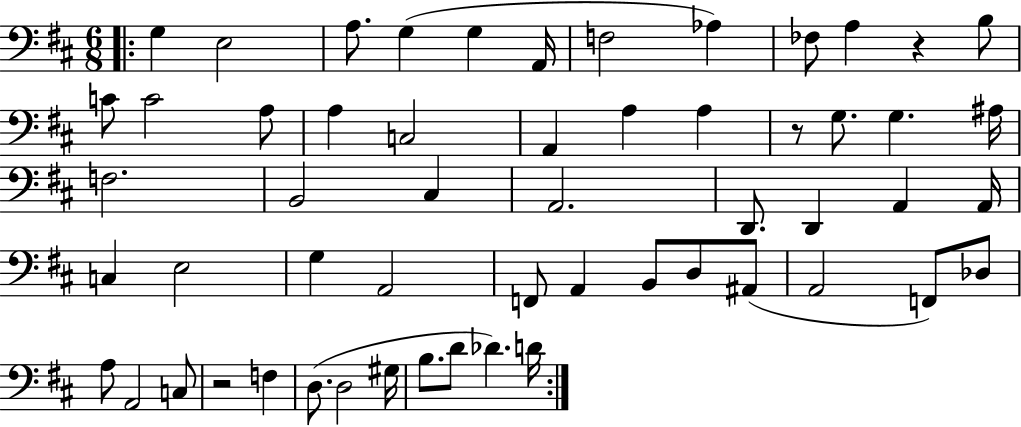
{
  \clef bass
  \numericTimeSignature
  \time 6/8
  \key d \major
  \repeat volta 2 { \bar ".|:" g4 e2 | a8. g4( g4 a,16 | f2 aes4) | fes8 a4 r4 b8 | \break c'8 c'2 a8 | a4 c2 | a,4 a4 a4 | r8 g8. g4. ais16 | \break f2. | b,2 cis4 | a,2. | d,8. d,4 a,4 a,16 | \break c4 e2 | g4 a,2 | f,8 a,4 b,8 d8 ais,8( | a,2 f,8) des8 | \break a8 a,2 c8 | r2 f4 | d8.( d2 gis16 | b8. d'8 des'4.) d'16 | \break }
}